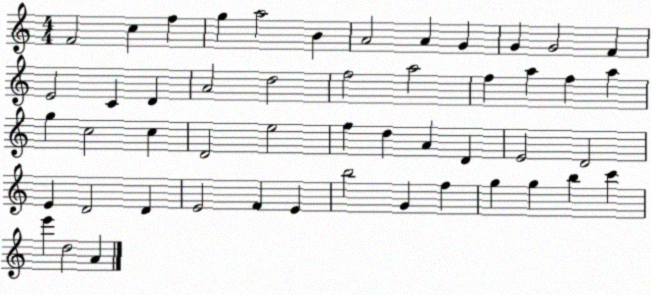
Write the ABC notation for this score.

X:1
T:
M:4/4
L:1/8
K:C
F4 c2 f2 | g2 a4 B2 | A4 A2 G2 | G2 G4 F2 |
E4 C2 D2 | A4 d4 | f4 a4 | f2 a2 f2 a2 |
g2 c4 c2 | D4 e4 | f2 d2 A2 D2 | E4 D4 |
E2 D4 D2 | E4 F2 E2 | b4 G2 f2 | g2 g2 b2 c'2 |
e'2 d4 A2 |]